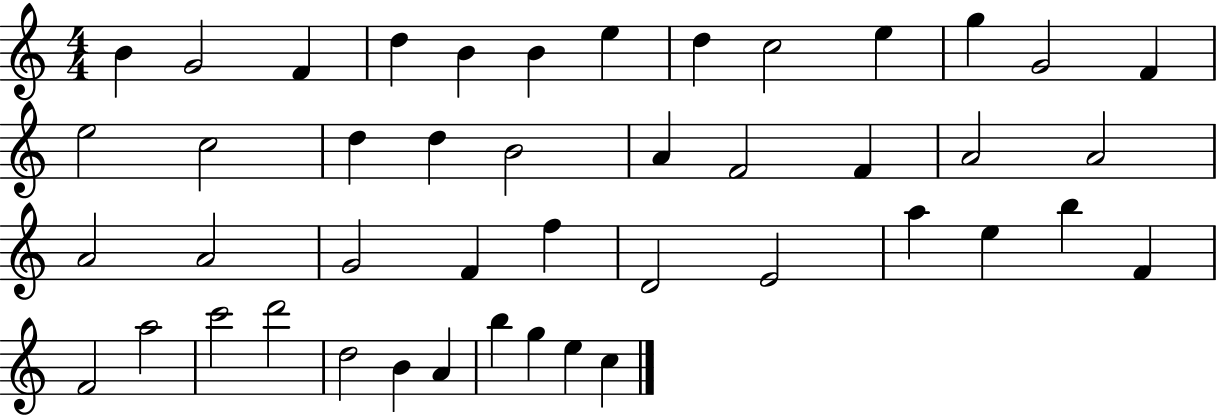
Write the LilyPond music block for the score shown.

{
  \clef treble
  \numericTimeSignature
  \time 4/4
  \key c \major
  b'4 g'2 f'4 | d''4 b'4 b'4 e''4 | d''4 c''2 e''4 | g''4 g'2 f'4 | \break e''2 c''2 | d''4 d''4 b'2 | a'4 f'2 f'4 | a'2 a'2 | \break a'2 a'2 | g'2 f'4 f''4 | d'2 e'2 | a''4 e''4 b''4 f'4 | \break f'2 a''2 | c'''2 d'''2 | d''2 b'4 a'4 | b''4 g''4 e''4 c''4 | \break \bar "|."
}